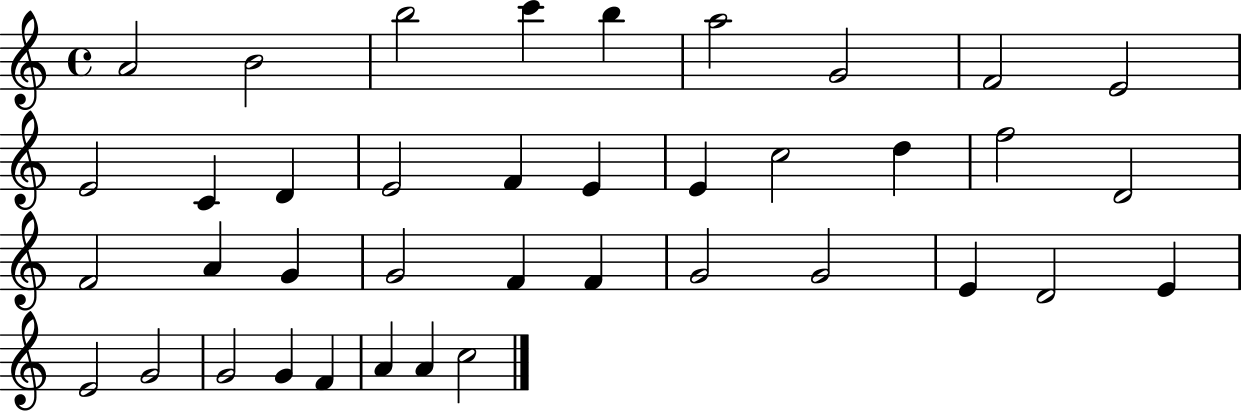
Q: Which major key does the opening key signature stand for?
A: C major